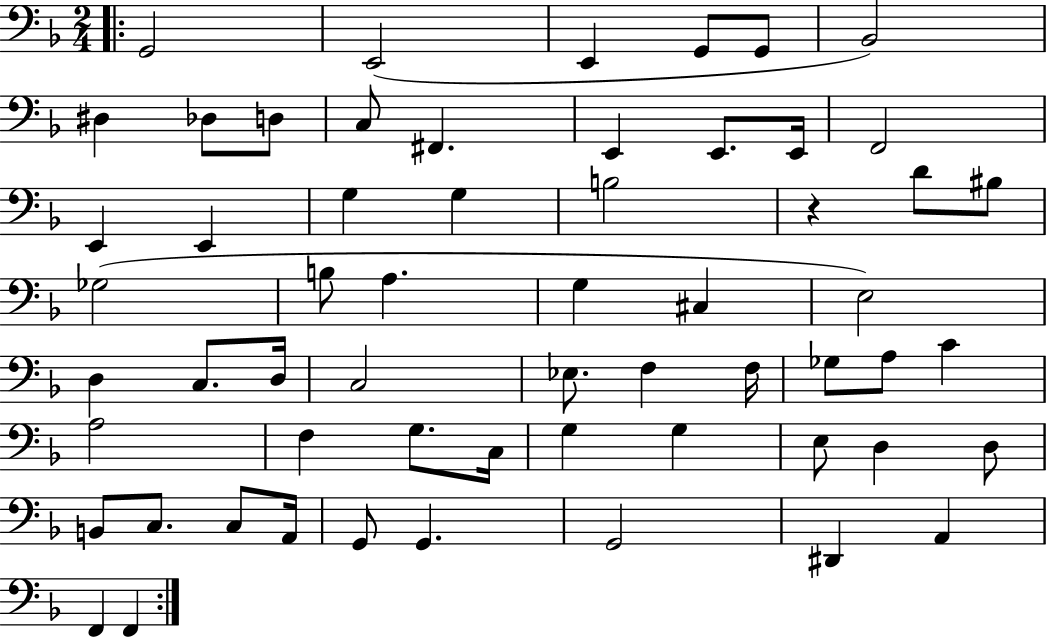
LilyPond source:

{
  \clef bass
  \numericTimeSignature
  \time 2/4
  \key f \major
  \repeat volta 2 { \bar ".|:" g,2 | e,2( | e,4 g,8 g,8 | bes,2) | \break dis4 des8 d8 | c8 fis,4. | e,4 e,8. e,16 | f,2 | \break e,4 e,4 | g4 g4 | b2 | r4 d'8 bis8 | \break ges2( | b8 a4. | g4 cis4 | e2) | \break d4 c8. d16 | c2 | ees8. f4 f16 | ges8 a8 c'4 | \break a2 | f4 g8. c16 | g4 g4 | e8 d4 d8 | \break b,8 c8. c8 a,16 | g,8 g,4. | g,2 | dis,4 a,4 | \break f,4 f,4 | }
}